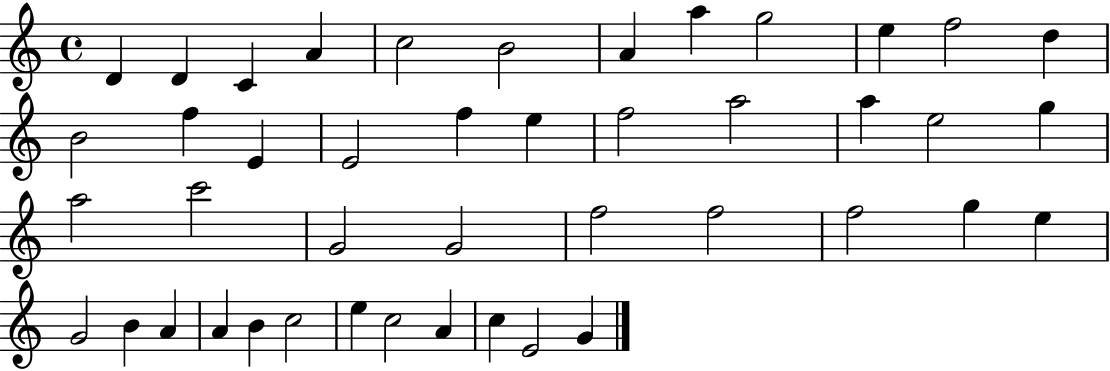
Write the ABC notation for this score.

X:1
T:
M:C
L:1/8
K:C
D2 D2 C2 A2 | c4 B4 | A2 a2 g4 | e2 f4 d2 |
B4 f2 E2 | E4 f2 e2 | f4 a4 | a2 e4 g2 |
a4 c'4 | G4 G4 | f4 f4 | f4 g2 e2 |
G4 B2 A2 | A2 B2 c4 | e2 c4 A2 | c2 E4 G2 |]